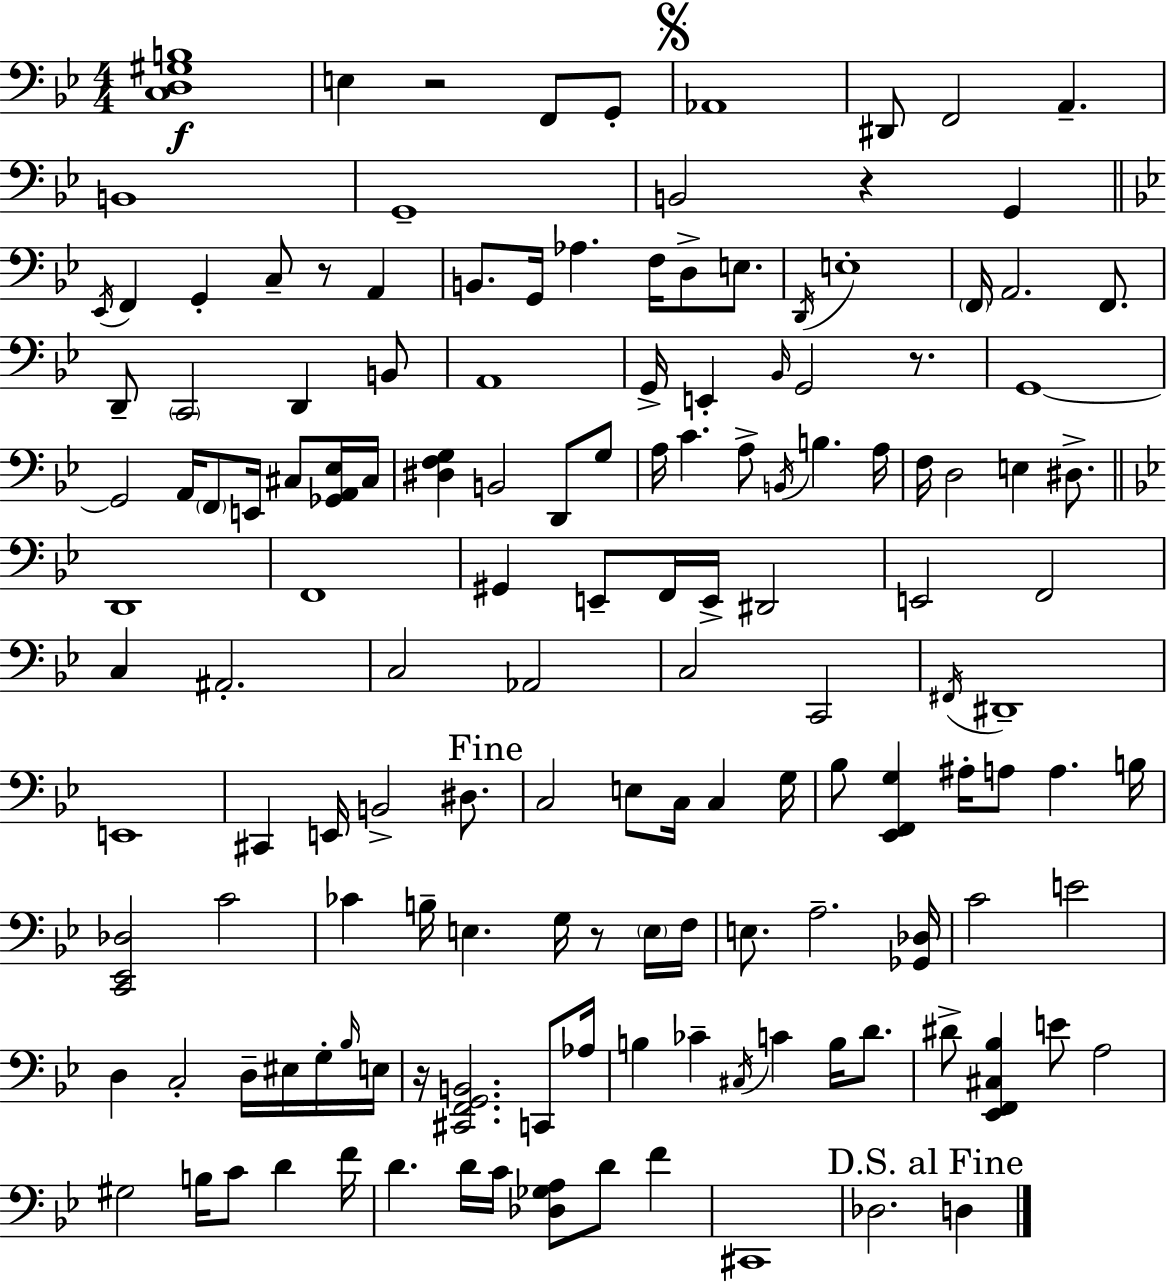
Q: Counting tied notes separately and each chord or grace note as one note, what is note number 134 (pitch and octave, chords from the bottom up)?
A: [Db3,Gb3,A3]